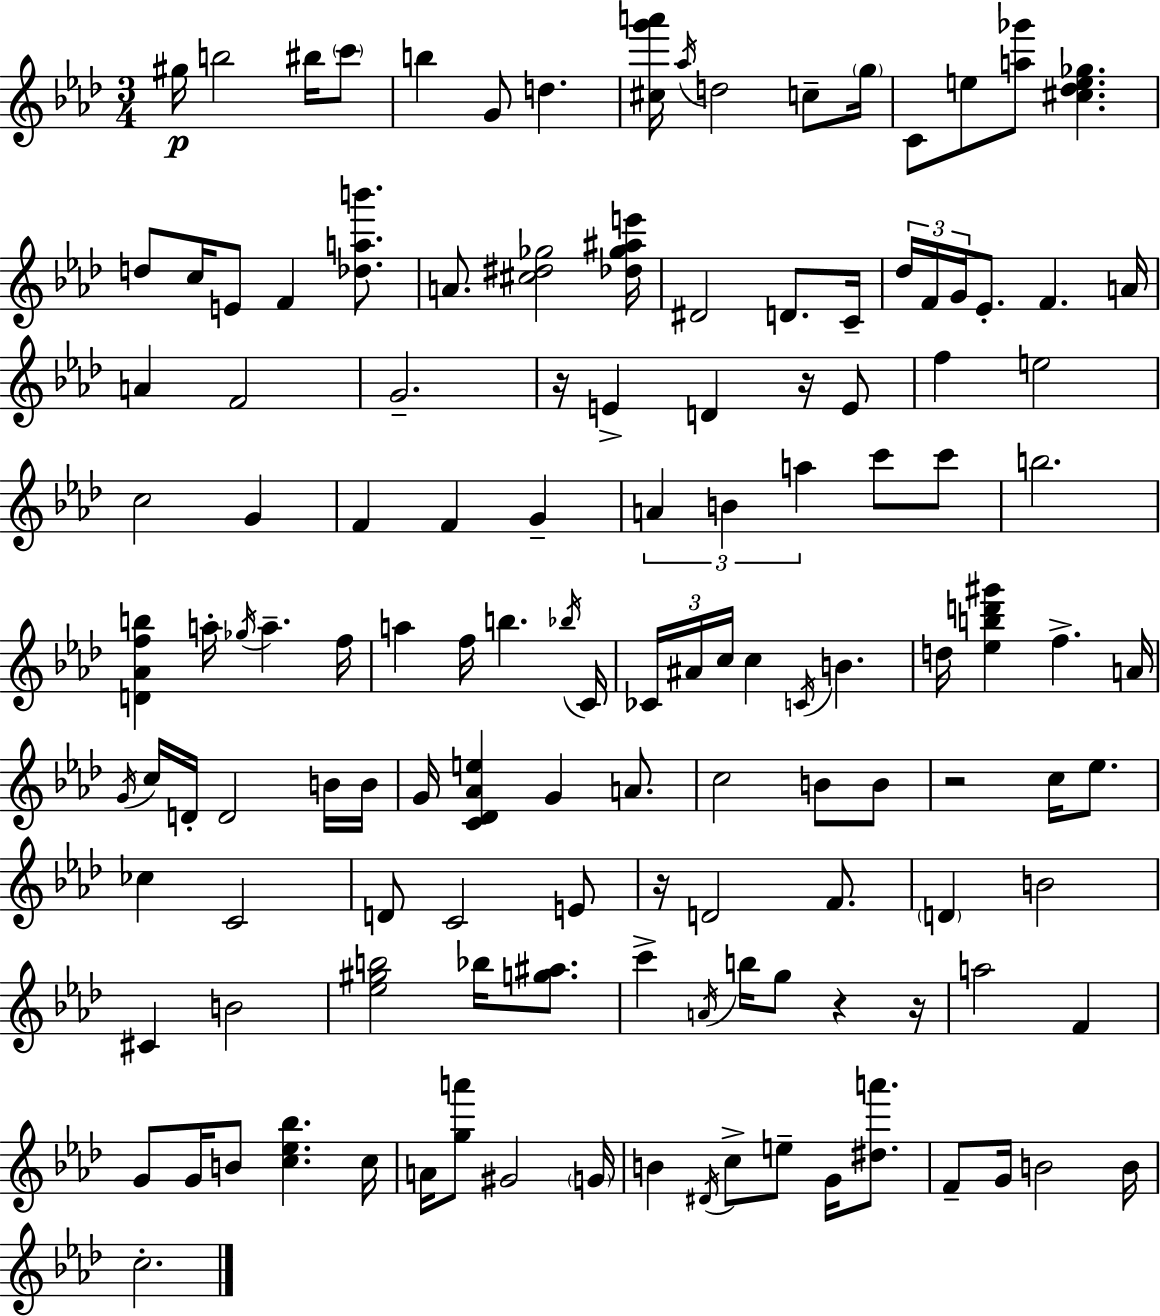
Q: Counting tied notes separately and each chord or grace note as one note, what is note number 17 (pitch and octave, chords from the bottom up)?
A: D5